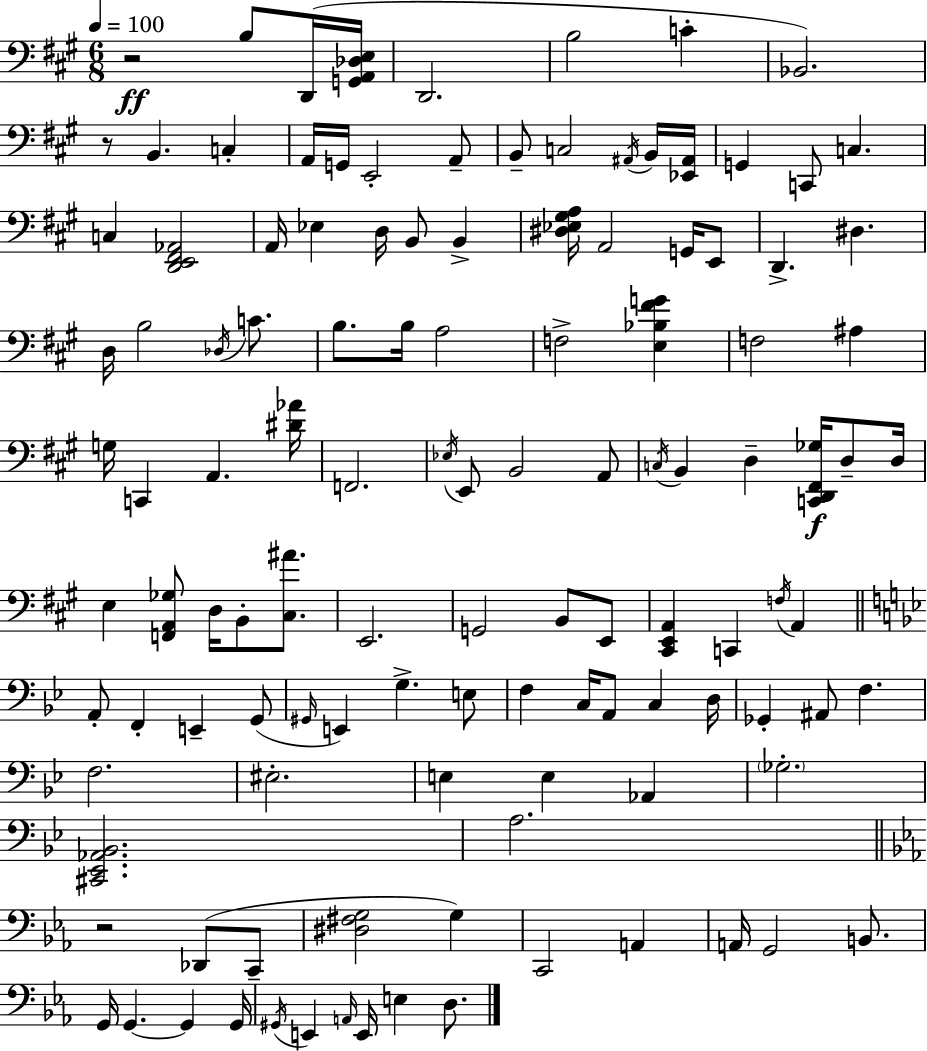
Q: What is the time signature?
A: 6/8